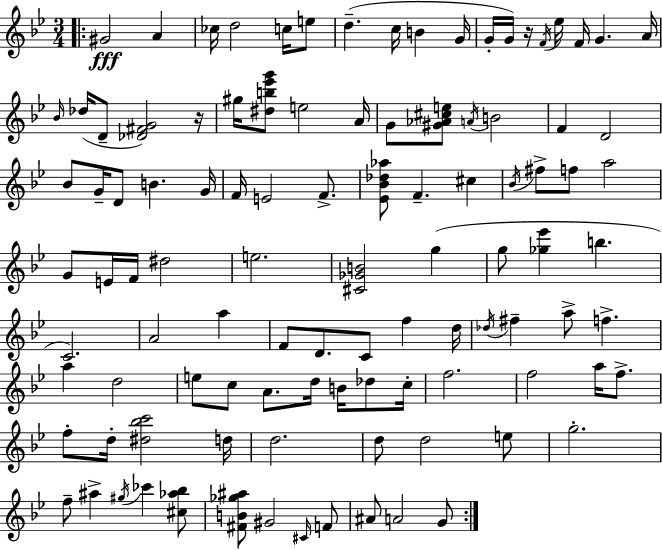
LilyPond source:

{
  \clef treble
  \numericTimeSignature
  \time 3/4
  \key g \minor
  \repeat volta 2 { \bar ".|:" gis'2\fff a'4 | ces''16 d''2 c''16 e''8 | d''4.--( c''16 b'4 g'16 | g'16-. g'16) r16 \acciaccatura { f'16 } ees''16 f'16 g'4. a'16 | \break \grace { bes'16 }( des''16 d'8-- <des' fis' g'>2) r16 | gis''16 <dis'' b'' ees''' g'''>8 e''2 a'16 | g'8 <gis' aes' cis'' e''>8 \acciaccatura { a'16 } b'2 | f'4 d'2 | \break bes'8 g'16-- d'8 b'4. g'16 | f'16 e'2 f'8.-> | <ees' bes' des'' aes''>8 f'4.-- cis''4 | \acciaccatura { bes'16 } fis''8-> f''8 a''2 | \break g'8 e'16 f'16 dis''2 | e''2. | <cis' ges' b'>2 g''4( | g''8 <ges'' ees'''>4 b''4. | \break c'2.) | a'2 a''4 | f'8 d'8. c'8 f''4 d''16 | \acciaccatura { des''16 } fis''4-- a''8-> f''4.-> | \break a''4 d''2 | e''8 c''8 a'8. d''16 b'16 des''8 c''16-. | f''2. | f''2 a''16 f''8.-> | \break f''8-. d''16-. <dis'' bes'' c'''>2 d''16 | d''2. | d''8 d''2 e''8 | g''2.-. | \break f''8-- ais''4-> \acciaccatura { gis''16 } ces'''4 <cis'' aes'' bes''>8 | <fis' b' ges'' ais''>8 gis'2 \grace { cis'16 } f'8 | ais'8 a'2 g'8 | }
}